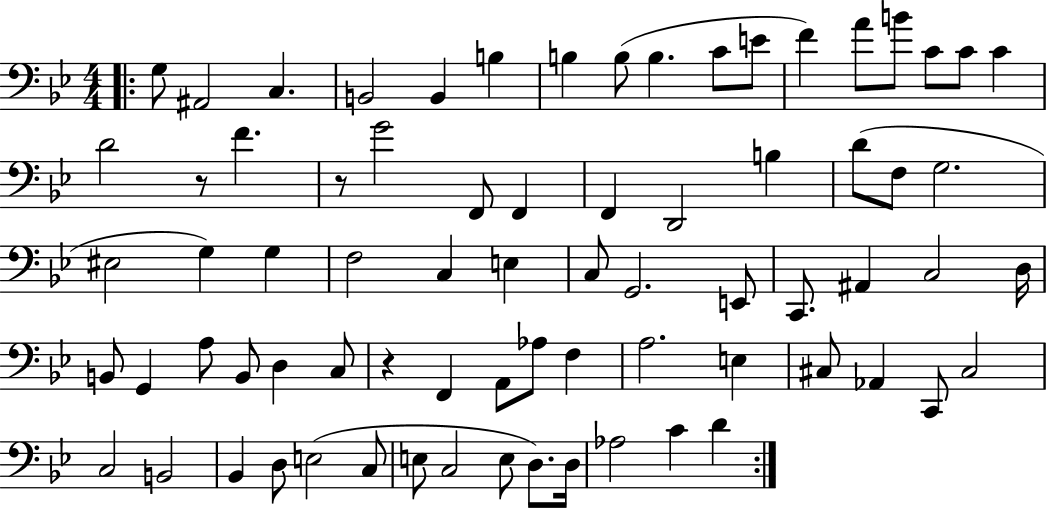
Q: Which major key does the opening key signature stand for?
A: Bb major